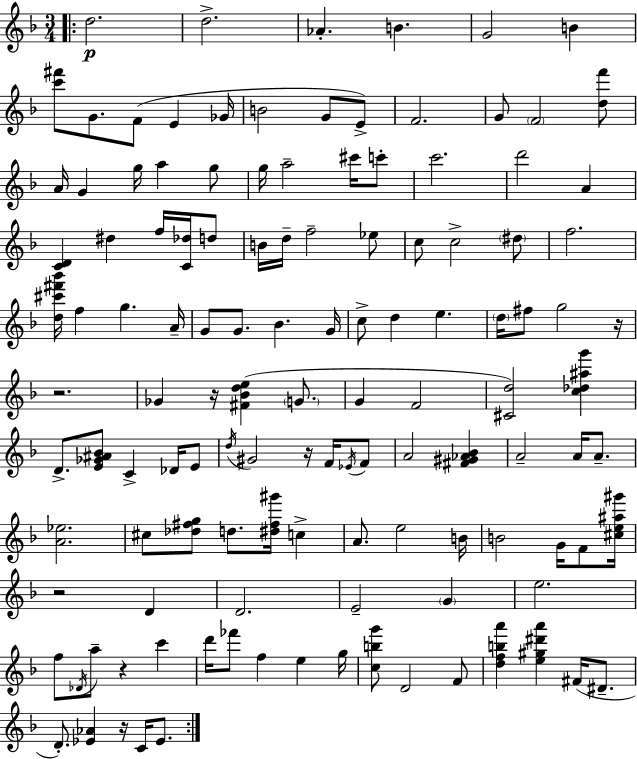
D5/h. D5/h. Ab4/q. B4/q. G4/h B4/q [C6,F#6]/e G4/e. F4/e E4/q Gb4/s B4/h G4/e E4/e F4/h. G4/e F4/h [D5,F6]/e A4/s G4/q G5/s A5/q G5/e G5/s A5/h C#6/s C6/e C6/h. D6/h A4/q [C4,D4]/q D#5/q F5/s [C4,Db5]/s D5/e B4/s D5/s F5/h Eb5/e C5/e C5/h D#5/e F5/h. [D5,C#6,F#6,Bb6]/s F5/q G5/q. A4/s G4/e G4/e. Bb4/q. G4/s C5/e D5/q E5/q. D5/s F#5/e G5/h R/s R/h. Gb4/q R/s [F#4,Bb4,D5,E5]/q G4/e. G4/q F4/h [C#4,D5]/h [C5,Db5,A#5,G6]/q D4/e. [E4,Gb4,A#4,Bb4]/e C4/q Db4/s E4/e {D5/s} G#4/h R/s F4/s {Eb4/s} F4/e A4/h [F#4,G#4,Ab4,Bb4]/q A4/h A4/s A4/e. [A4,Eb5]/h. C#5/e [Db5,F#5,G5]/e D5/e. [D#5,F#5,G#6]/s C5/q A4/e. E5/h B4/s B4/h G4/s F4/e [C#5,E5,A#5,G#6]/s R/h D4/q D4/h. E4/h G4/q E5/h. F5/e {Db4/s} A5/e R/q C6/q D6/s Fb6/e F5/q E5/q G5/s [C5,B5,G6]/e D4/h F4/e [D5,F5,B5,A6]/q [E5,G#5,D#6,A6]/q F#4/s D#4/e. D4/e. [Eb4,Ab4]/q R/s C4/s Eb4/e.